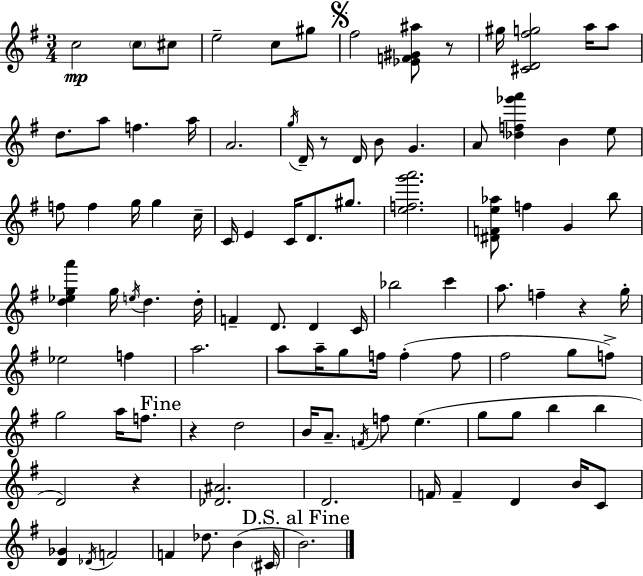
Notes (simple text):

C5/h C5/e C#5/e E5/h C5/e G#5/e F#5/h [Eb4,F4,G#4,A#5]/e R/e G#5/s [C#4,D4,F#5,G5]/h A5/s A5/e D5/e. A5/e F5/q. A5/s A4/h. {G5/s} D4/s R/e D4/s B4/e G4/q. A4/e [Db5,F5,Gb6,A6]/q B4/q E5/e F5/e F5/q G5/s G5/q C5/s C4/s E4/q C4/s D4/e. G#5/e. [E5,F5,G6,A6]/h. [D#4,F4,E5,Ab5]/e F5/q G4/q B5/e [D5,Eb5,G5,A6]/q G5/s {E5/s} D5/q. D5/s F4/q D4/e. D4/q C4/s Bb5/h C6/q A5/e. F5/q R/q G5/s Eb5/h F5/q A5/h. A5/e A5/s G5/e F5/s F5/q F5/e F#5/h G5/e F5/e G5/h A5/s F5/e. R/q D5/h B4/s A4/e. {F4/s} F5/e E5/q. G5/e G5/e B5/q B5/q D4/h R/q [Db4,A#4]/h. D4/h. F4/s F4/q D4/q B4/s C4/e [D4,Gb4]/q {Db4/s} F4/h F4/q Db5/e. B4/q C#4/s B4/h.